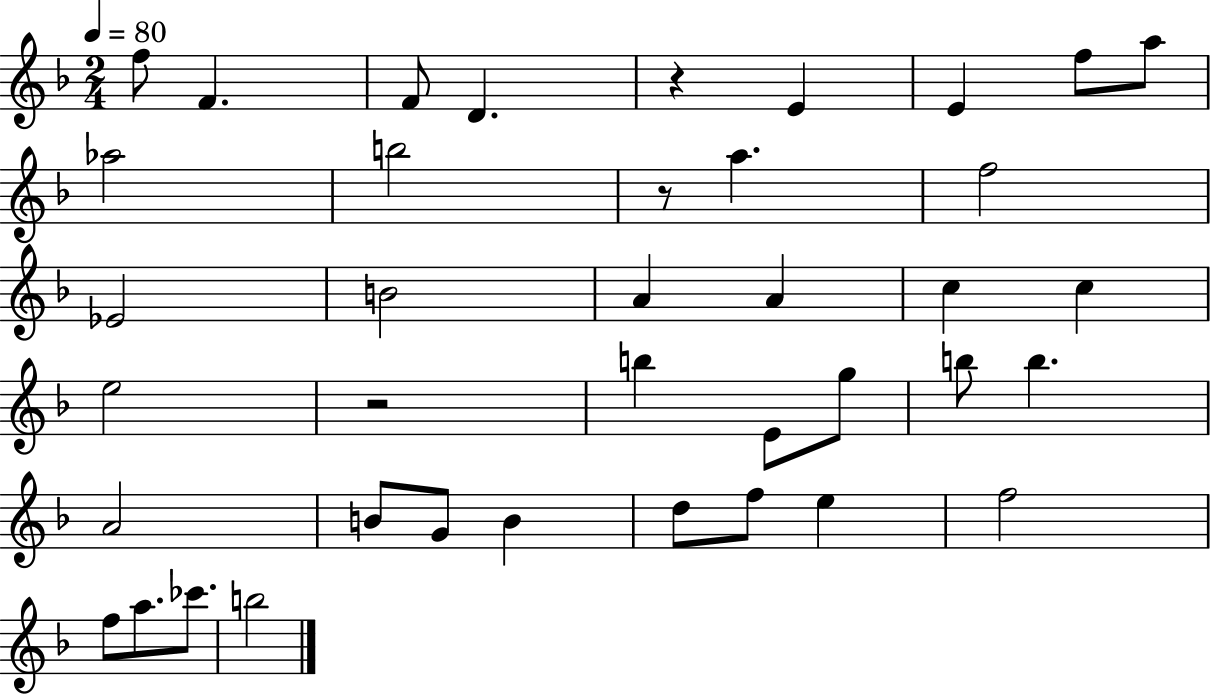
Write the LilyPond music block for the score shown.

{
  \clef treble
  \numericTimeSignature
  \time 2/4
  \key f \major
  \tempo 4 = 80
  f''8 f'4. | f'8 d'4. | r4 e'4 | e'4 f''8 a''8 | \break aes''2 | b''2 | r8 a''4. | f''2 | \break ees'2 | b'2 | a'4 a'4 | c''4 c''4 | \break e''2 | r2 | b''4 e'8 g''8 | b''8 b''4. | \break a'2 | b'8 g'8 b'4 | d''8 f''8 e''4 | f''2 | \break f''8 a''8. ces'''8. | b''2 | \bar "|."
}